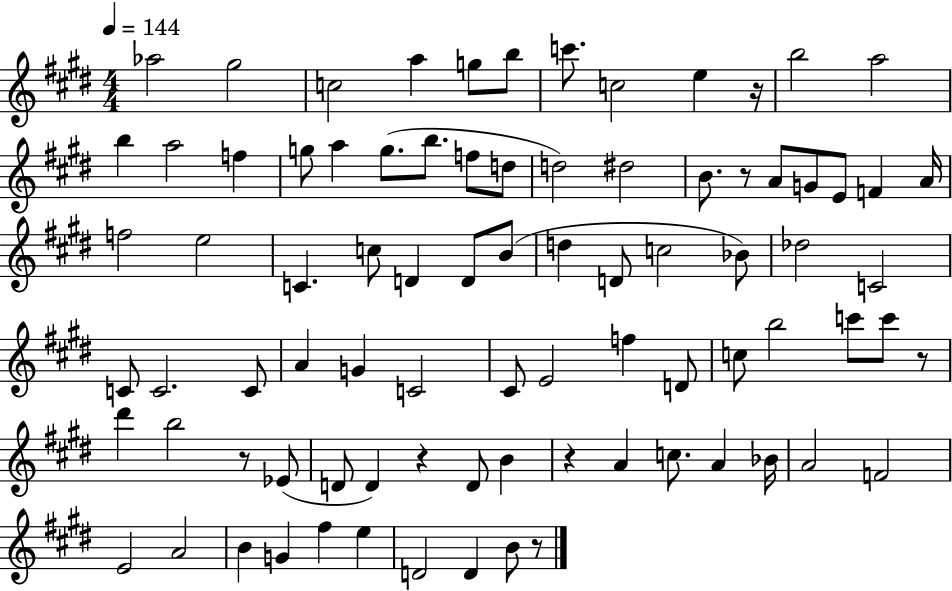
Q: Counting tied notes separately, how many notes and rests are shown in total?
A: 84